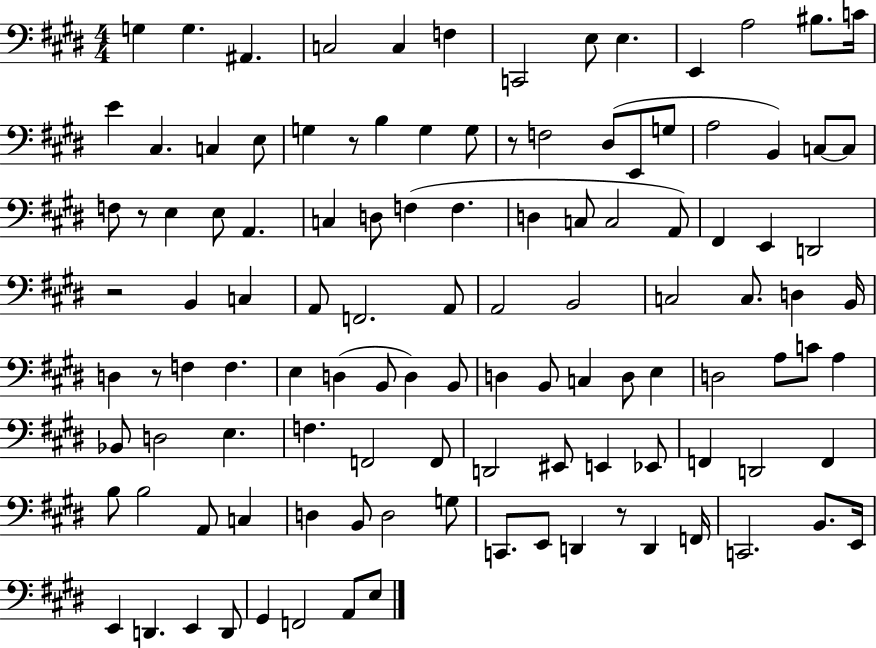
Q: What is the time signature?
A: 4/4